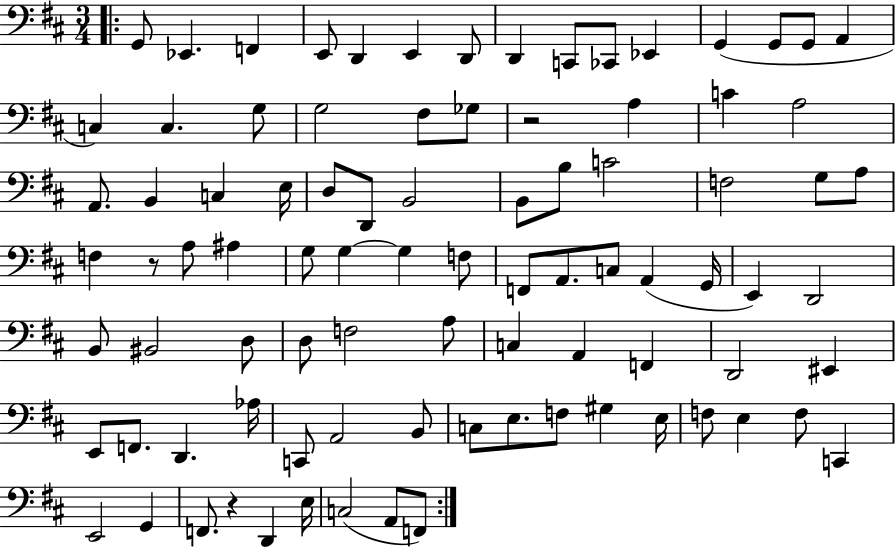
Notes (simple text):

G2/e Eb2/q. F2/q E2/e D2/q E2/q D2/e D2/q C2/e Cb2/e Eb2/q G2/q G2/e G2/e A2/q C3/q C3/q. G3/e G3/h F#3/e Gb3/e R/h A3/q C4/q A3/h A2/e. B2/q C3/q E3/s D3/e D2/e B2/h B2/e B3/e C4/h F3/h G3/e A3/e F3/q R/e A3/e A#3/q G3/e G3/q G3/q F3/e F2/e A2/e. C3/e A2/q G2/s E2/q D2/h B2/e B#2/h D3/e D3/e F3/h A3/e C3/q A2/q F2/q D2/h E#2/q E2/e F2/e. D2/q. Ab3/s C2/e A2/h B2/e C3/e E3/e. F3/e G#3/q E3/s F3/e E3/q F3/e C2/q E2/h G2/q F2/e. R/q D2/q E3/s C3/h A2/e F2/e